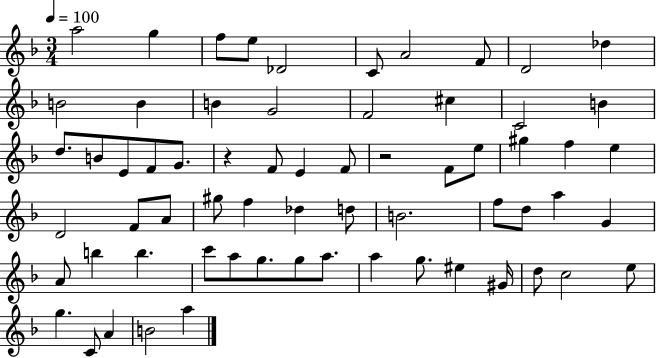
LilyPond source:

{
  \clef treble
  \numericTimeSignature
  \time 3/4
  \key f \major
  \tempo 4 = 100
  a''2 g''4 | f''8 e''8 des'2 | c'8 a'2 f'8 | d'2 des''4 | \break b'2 b'4 | b'4 g'2 | f'2 cis''4 | c'2 b'4 | \break d''8. b'8 e'8 f'8 g'8. | r4 f'8 e'4 f'8 | r2 f'8 e''8 | gis''4 f''4 e''4 | \break d'2 f'8 a'8 | gis''8 f''4 des''4 d''8 | b'2. | f''8 d''8 a''4 g'4 | \break a'8 b''4 b''4. | c'''8 a''8 g''8. g''8 a''8. | a''4 g''8. eis''4 gis'16 | d''8 c''2 e''8 | \break g''4. c'8 a'4 | b'2 a''4 | \bar "|."
}